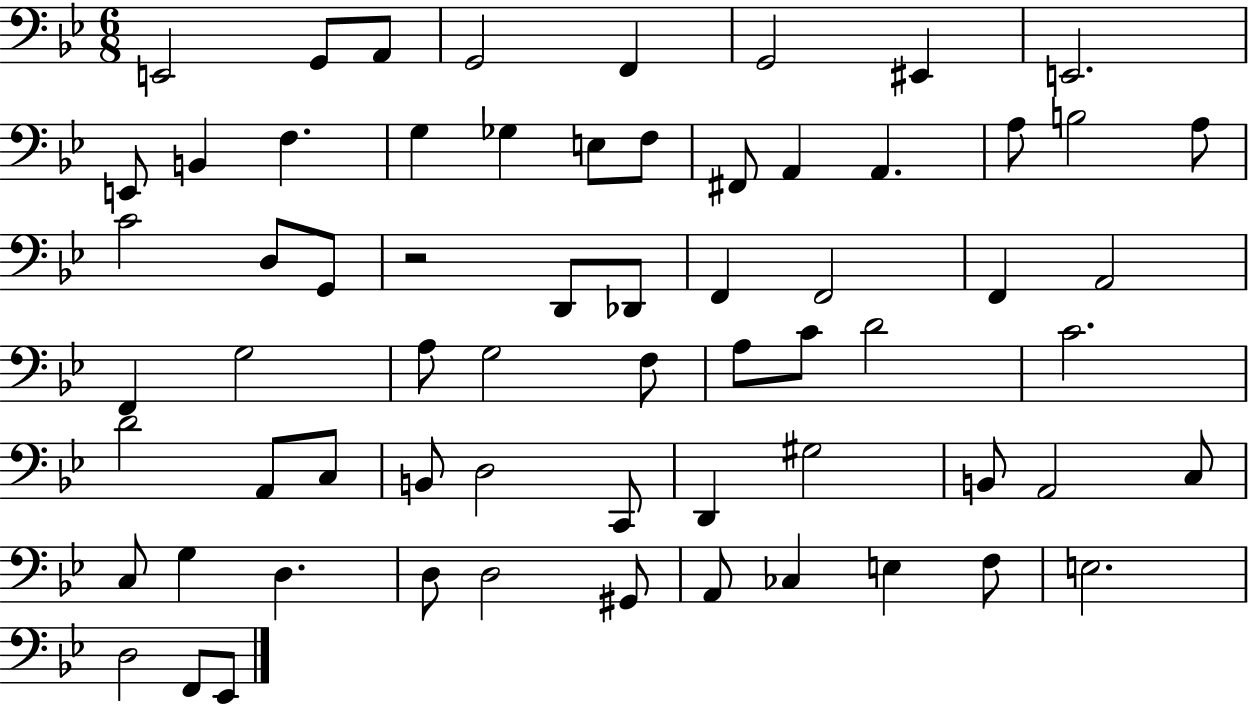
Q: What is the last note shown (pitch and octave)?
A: Eb2